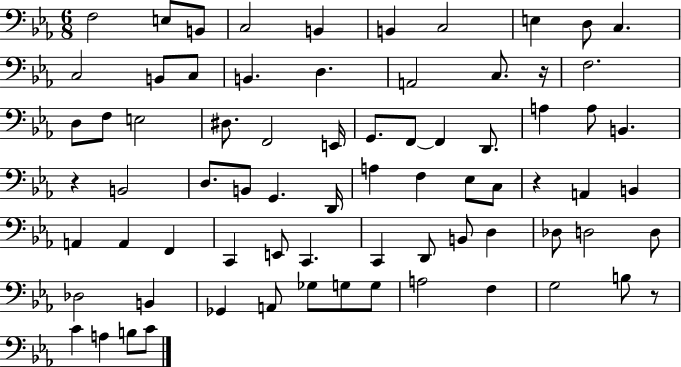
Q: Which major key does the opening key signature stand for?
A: Eb major